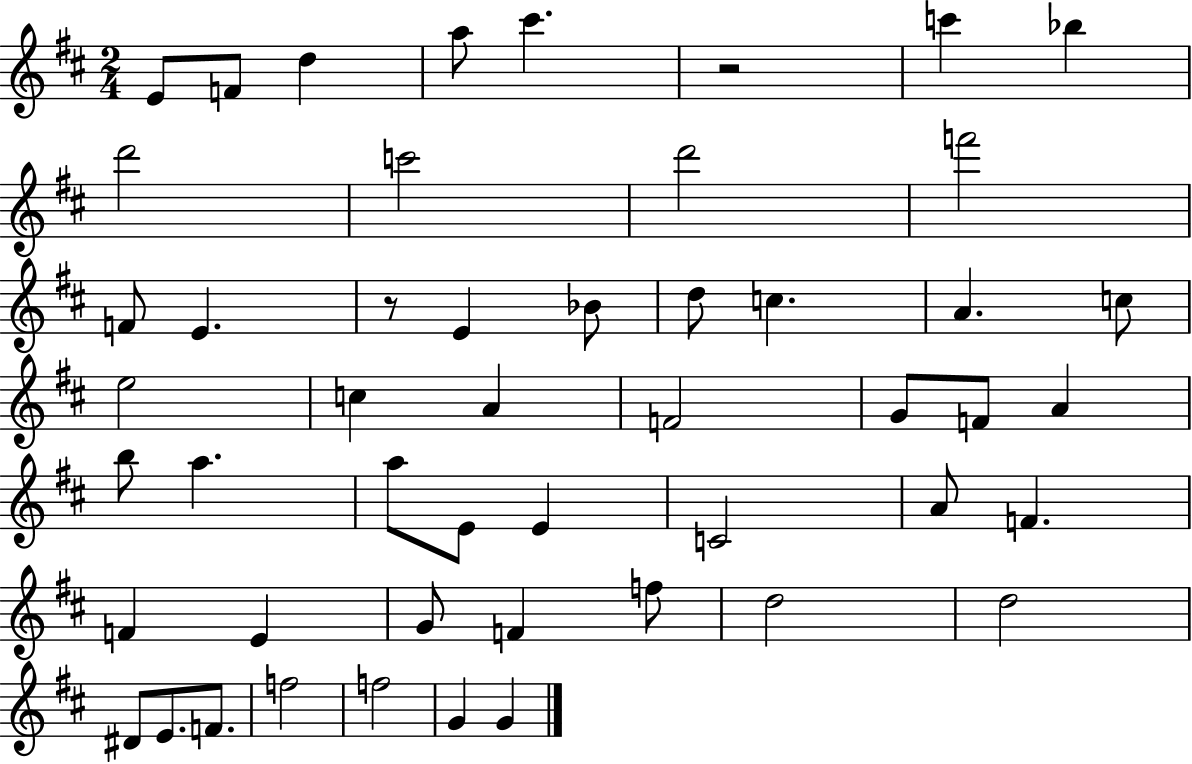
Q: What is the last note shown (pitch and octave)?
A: G4